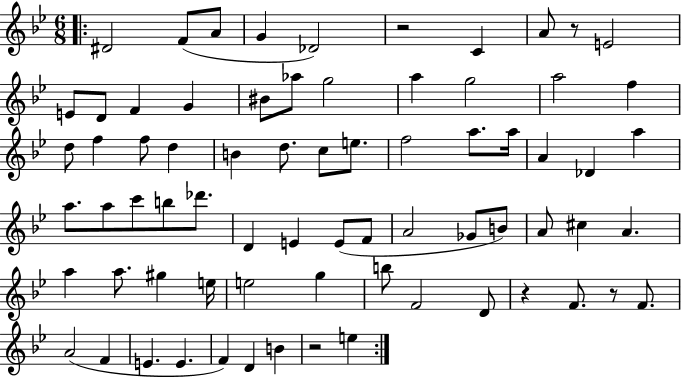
D#4/h F4/e A4/e G4/q Db4/h R/h C4/q A4/e R/e E4/h E4/e D4/e F4/q G4/q B#4/e Ab5/e G5/h A5/q G5/h A5/h F5/q D5/e F5/q F5/e D5/q B4/q D5/e. C5/e E5/e. F5/h A5/e. A5/s A4/q Db4/q A5/q A5/e. A5/e C6/e B5/e Db6/e. D4/q E4/q E4/e F4/e A4/h Gb4/e B4/e A4/e C#5/q A4/q. A5/q A5/e. G#5/q E5/s E5/h G5/q B5/e F4/h D4/e R/q F4/e. R/e F4/e. A4/h F4/q E4/q. E4/q. F4/q D4/q B4/q R/h E5/q